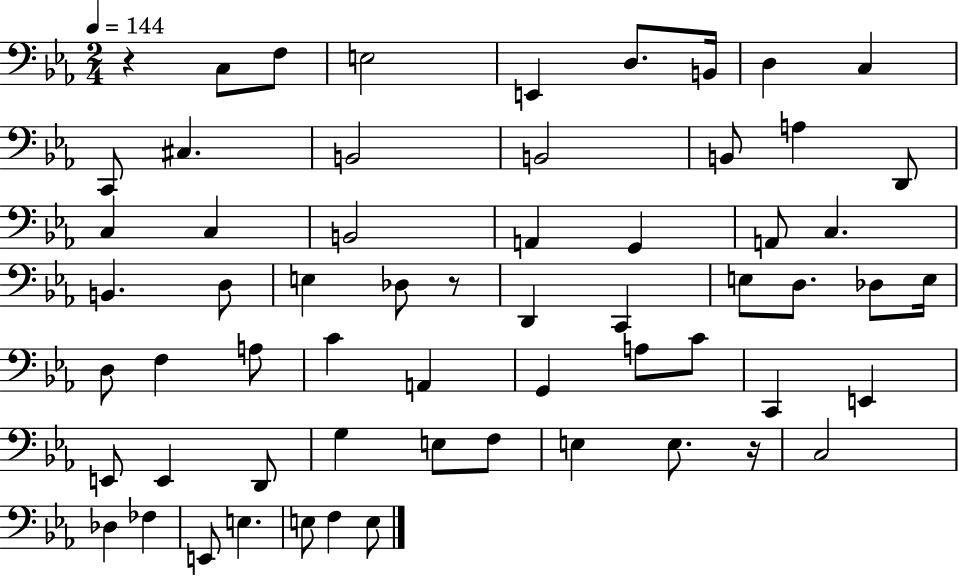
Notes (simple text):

R/q C3/e F3/e E3/h E2/q D3/e. B2/s D3/q C3/q C2/e C#3/q. B2/h B2/h B2/e A3/q D2/e C3/q C3/q B2/h A2/q G2/q A2/e C3/q. B2/q. D3/e E3/q Db3/e R/e D2/q C2/q E3/e D3/e. Db3/e E3/s D3/e F3/q A3/e C4/q A2/q G2/q A3/e C4/e C2/q E2/q E2/e E2/q D2/e G3/q E3/e F3/e E3/q E3/e. R/s C3/h Db3/q Fb3/q E2/e E3/q. E3/e F3/q E3/e